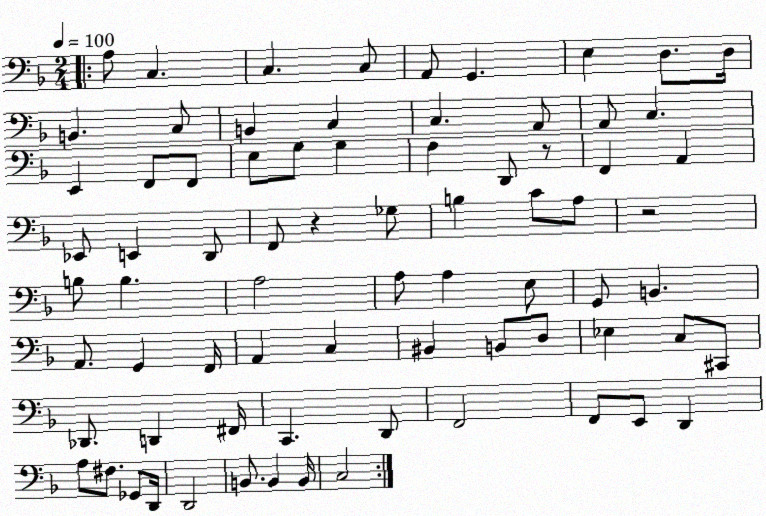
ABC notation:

X:1
T:
M:2/4
L:1/8
Q:1/4=100
K:F clef=bass
|: A, C,3 | C,3 C, | A,, G,,3 | E,2 D,3/2 D,/2 |
=B,,3 C, | =B,,2 C,2 | C,3 A,, | A,, C,3 |
E,,2 F,, F,, | E, G, G,2 | F,2 D,, z | F,,2 A,,2 |
_E,, =E,,2 D,, | F,, z2 _G, | =B,2 C A, | z4 |
=B, =B,3 | A,4 | A, A,2 E, | G,, =B,,3 |
A,,3/2 G,,2 F,,/2 | A,,2 C,2 | ^B,,2 =B,, D, | _E,2 C, ^C,, |
_D,,3/2 =D,,2 ^F,,/2 | C,,3 D,, | F,,4 | F,, E,, D,,2 |
A, ^F,3/2 _G,, D,,/2 | D,,4 | =B,,3/2 =B,,2 =B,,/2 | C,4 :|